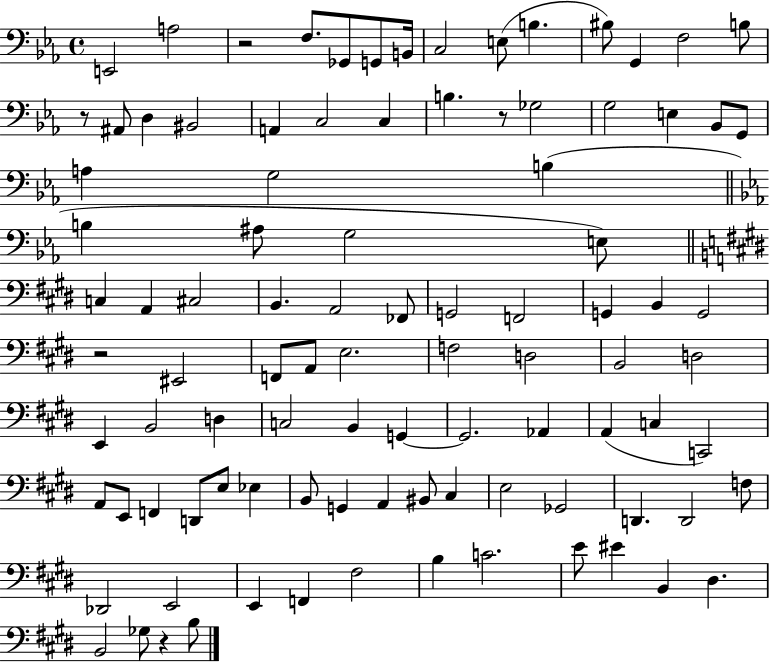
{
  \clef bass
  \time 4/4
  \defaultTimeSignature
  \key ees \major
  e,2 a2 | r2 f8. ges,8 g,8 b,16 | c2 e8( b4. | bis8) g,4 f2 b8 | \break r8 ais,8 d4 bis,2 | a,4 c2 c4 | b4. r8 ges2 | g2 e4 bes,8 g,8 | \break a4 g2 b4( | \bar "||" \break \key ees \major b4 ais8 g2 e8) | \bar "||" \break \key e \major c4 a,4 cis2 | b,4. a,2 fes,8 | g,2 f,2 | g,4 b,4 g,2 | \break r2 eis,2 | f,8 a,8 e2. | f2 d2 | b,2 d2 | \break e,4 b,2 d4 | c2 b,4 g,4~ | g,2. aes,4 | a,4( c4 c,2) | \break a,8 e,8 f,4 d,8 e8 ees4 | b,8 g,4 a,4 bis,8 cis4 | e2 ges,2 | d,4. d,2 f8 | \break des,2 e,2 | e,4 f,4 fis2 | b4 c'2. | e'8 eis'4 b,4 dis4. | \break b,2 ges8 r4 b8 | \bar "|."
}